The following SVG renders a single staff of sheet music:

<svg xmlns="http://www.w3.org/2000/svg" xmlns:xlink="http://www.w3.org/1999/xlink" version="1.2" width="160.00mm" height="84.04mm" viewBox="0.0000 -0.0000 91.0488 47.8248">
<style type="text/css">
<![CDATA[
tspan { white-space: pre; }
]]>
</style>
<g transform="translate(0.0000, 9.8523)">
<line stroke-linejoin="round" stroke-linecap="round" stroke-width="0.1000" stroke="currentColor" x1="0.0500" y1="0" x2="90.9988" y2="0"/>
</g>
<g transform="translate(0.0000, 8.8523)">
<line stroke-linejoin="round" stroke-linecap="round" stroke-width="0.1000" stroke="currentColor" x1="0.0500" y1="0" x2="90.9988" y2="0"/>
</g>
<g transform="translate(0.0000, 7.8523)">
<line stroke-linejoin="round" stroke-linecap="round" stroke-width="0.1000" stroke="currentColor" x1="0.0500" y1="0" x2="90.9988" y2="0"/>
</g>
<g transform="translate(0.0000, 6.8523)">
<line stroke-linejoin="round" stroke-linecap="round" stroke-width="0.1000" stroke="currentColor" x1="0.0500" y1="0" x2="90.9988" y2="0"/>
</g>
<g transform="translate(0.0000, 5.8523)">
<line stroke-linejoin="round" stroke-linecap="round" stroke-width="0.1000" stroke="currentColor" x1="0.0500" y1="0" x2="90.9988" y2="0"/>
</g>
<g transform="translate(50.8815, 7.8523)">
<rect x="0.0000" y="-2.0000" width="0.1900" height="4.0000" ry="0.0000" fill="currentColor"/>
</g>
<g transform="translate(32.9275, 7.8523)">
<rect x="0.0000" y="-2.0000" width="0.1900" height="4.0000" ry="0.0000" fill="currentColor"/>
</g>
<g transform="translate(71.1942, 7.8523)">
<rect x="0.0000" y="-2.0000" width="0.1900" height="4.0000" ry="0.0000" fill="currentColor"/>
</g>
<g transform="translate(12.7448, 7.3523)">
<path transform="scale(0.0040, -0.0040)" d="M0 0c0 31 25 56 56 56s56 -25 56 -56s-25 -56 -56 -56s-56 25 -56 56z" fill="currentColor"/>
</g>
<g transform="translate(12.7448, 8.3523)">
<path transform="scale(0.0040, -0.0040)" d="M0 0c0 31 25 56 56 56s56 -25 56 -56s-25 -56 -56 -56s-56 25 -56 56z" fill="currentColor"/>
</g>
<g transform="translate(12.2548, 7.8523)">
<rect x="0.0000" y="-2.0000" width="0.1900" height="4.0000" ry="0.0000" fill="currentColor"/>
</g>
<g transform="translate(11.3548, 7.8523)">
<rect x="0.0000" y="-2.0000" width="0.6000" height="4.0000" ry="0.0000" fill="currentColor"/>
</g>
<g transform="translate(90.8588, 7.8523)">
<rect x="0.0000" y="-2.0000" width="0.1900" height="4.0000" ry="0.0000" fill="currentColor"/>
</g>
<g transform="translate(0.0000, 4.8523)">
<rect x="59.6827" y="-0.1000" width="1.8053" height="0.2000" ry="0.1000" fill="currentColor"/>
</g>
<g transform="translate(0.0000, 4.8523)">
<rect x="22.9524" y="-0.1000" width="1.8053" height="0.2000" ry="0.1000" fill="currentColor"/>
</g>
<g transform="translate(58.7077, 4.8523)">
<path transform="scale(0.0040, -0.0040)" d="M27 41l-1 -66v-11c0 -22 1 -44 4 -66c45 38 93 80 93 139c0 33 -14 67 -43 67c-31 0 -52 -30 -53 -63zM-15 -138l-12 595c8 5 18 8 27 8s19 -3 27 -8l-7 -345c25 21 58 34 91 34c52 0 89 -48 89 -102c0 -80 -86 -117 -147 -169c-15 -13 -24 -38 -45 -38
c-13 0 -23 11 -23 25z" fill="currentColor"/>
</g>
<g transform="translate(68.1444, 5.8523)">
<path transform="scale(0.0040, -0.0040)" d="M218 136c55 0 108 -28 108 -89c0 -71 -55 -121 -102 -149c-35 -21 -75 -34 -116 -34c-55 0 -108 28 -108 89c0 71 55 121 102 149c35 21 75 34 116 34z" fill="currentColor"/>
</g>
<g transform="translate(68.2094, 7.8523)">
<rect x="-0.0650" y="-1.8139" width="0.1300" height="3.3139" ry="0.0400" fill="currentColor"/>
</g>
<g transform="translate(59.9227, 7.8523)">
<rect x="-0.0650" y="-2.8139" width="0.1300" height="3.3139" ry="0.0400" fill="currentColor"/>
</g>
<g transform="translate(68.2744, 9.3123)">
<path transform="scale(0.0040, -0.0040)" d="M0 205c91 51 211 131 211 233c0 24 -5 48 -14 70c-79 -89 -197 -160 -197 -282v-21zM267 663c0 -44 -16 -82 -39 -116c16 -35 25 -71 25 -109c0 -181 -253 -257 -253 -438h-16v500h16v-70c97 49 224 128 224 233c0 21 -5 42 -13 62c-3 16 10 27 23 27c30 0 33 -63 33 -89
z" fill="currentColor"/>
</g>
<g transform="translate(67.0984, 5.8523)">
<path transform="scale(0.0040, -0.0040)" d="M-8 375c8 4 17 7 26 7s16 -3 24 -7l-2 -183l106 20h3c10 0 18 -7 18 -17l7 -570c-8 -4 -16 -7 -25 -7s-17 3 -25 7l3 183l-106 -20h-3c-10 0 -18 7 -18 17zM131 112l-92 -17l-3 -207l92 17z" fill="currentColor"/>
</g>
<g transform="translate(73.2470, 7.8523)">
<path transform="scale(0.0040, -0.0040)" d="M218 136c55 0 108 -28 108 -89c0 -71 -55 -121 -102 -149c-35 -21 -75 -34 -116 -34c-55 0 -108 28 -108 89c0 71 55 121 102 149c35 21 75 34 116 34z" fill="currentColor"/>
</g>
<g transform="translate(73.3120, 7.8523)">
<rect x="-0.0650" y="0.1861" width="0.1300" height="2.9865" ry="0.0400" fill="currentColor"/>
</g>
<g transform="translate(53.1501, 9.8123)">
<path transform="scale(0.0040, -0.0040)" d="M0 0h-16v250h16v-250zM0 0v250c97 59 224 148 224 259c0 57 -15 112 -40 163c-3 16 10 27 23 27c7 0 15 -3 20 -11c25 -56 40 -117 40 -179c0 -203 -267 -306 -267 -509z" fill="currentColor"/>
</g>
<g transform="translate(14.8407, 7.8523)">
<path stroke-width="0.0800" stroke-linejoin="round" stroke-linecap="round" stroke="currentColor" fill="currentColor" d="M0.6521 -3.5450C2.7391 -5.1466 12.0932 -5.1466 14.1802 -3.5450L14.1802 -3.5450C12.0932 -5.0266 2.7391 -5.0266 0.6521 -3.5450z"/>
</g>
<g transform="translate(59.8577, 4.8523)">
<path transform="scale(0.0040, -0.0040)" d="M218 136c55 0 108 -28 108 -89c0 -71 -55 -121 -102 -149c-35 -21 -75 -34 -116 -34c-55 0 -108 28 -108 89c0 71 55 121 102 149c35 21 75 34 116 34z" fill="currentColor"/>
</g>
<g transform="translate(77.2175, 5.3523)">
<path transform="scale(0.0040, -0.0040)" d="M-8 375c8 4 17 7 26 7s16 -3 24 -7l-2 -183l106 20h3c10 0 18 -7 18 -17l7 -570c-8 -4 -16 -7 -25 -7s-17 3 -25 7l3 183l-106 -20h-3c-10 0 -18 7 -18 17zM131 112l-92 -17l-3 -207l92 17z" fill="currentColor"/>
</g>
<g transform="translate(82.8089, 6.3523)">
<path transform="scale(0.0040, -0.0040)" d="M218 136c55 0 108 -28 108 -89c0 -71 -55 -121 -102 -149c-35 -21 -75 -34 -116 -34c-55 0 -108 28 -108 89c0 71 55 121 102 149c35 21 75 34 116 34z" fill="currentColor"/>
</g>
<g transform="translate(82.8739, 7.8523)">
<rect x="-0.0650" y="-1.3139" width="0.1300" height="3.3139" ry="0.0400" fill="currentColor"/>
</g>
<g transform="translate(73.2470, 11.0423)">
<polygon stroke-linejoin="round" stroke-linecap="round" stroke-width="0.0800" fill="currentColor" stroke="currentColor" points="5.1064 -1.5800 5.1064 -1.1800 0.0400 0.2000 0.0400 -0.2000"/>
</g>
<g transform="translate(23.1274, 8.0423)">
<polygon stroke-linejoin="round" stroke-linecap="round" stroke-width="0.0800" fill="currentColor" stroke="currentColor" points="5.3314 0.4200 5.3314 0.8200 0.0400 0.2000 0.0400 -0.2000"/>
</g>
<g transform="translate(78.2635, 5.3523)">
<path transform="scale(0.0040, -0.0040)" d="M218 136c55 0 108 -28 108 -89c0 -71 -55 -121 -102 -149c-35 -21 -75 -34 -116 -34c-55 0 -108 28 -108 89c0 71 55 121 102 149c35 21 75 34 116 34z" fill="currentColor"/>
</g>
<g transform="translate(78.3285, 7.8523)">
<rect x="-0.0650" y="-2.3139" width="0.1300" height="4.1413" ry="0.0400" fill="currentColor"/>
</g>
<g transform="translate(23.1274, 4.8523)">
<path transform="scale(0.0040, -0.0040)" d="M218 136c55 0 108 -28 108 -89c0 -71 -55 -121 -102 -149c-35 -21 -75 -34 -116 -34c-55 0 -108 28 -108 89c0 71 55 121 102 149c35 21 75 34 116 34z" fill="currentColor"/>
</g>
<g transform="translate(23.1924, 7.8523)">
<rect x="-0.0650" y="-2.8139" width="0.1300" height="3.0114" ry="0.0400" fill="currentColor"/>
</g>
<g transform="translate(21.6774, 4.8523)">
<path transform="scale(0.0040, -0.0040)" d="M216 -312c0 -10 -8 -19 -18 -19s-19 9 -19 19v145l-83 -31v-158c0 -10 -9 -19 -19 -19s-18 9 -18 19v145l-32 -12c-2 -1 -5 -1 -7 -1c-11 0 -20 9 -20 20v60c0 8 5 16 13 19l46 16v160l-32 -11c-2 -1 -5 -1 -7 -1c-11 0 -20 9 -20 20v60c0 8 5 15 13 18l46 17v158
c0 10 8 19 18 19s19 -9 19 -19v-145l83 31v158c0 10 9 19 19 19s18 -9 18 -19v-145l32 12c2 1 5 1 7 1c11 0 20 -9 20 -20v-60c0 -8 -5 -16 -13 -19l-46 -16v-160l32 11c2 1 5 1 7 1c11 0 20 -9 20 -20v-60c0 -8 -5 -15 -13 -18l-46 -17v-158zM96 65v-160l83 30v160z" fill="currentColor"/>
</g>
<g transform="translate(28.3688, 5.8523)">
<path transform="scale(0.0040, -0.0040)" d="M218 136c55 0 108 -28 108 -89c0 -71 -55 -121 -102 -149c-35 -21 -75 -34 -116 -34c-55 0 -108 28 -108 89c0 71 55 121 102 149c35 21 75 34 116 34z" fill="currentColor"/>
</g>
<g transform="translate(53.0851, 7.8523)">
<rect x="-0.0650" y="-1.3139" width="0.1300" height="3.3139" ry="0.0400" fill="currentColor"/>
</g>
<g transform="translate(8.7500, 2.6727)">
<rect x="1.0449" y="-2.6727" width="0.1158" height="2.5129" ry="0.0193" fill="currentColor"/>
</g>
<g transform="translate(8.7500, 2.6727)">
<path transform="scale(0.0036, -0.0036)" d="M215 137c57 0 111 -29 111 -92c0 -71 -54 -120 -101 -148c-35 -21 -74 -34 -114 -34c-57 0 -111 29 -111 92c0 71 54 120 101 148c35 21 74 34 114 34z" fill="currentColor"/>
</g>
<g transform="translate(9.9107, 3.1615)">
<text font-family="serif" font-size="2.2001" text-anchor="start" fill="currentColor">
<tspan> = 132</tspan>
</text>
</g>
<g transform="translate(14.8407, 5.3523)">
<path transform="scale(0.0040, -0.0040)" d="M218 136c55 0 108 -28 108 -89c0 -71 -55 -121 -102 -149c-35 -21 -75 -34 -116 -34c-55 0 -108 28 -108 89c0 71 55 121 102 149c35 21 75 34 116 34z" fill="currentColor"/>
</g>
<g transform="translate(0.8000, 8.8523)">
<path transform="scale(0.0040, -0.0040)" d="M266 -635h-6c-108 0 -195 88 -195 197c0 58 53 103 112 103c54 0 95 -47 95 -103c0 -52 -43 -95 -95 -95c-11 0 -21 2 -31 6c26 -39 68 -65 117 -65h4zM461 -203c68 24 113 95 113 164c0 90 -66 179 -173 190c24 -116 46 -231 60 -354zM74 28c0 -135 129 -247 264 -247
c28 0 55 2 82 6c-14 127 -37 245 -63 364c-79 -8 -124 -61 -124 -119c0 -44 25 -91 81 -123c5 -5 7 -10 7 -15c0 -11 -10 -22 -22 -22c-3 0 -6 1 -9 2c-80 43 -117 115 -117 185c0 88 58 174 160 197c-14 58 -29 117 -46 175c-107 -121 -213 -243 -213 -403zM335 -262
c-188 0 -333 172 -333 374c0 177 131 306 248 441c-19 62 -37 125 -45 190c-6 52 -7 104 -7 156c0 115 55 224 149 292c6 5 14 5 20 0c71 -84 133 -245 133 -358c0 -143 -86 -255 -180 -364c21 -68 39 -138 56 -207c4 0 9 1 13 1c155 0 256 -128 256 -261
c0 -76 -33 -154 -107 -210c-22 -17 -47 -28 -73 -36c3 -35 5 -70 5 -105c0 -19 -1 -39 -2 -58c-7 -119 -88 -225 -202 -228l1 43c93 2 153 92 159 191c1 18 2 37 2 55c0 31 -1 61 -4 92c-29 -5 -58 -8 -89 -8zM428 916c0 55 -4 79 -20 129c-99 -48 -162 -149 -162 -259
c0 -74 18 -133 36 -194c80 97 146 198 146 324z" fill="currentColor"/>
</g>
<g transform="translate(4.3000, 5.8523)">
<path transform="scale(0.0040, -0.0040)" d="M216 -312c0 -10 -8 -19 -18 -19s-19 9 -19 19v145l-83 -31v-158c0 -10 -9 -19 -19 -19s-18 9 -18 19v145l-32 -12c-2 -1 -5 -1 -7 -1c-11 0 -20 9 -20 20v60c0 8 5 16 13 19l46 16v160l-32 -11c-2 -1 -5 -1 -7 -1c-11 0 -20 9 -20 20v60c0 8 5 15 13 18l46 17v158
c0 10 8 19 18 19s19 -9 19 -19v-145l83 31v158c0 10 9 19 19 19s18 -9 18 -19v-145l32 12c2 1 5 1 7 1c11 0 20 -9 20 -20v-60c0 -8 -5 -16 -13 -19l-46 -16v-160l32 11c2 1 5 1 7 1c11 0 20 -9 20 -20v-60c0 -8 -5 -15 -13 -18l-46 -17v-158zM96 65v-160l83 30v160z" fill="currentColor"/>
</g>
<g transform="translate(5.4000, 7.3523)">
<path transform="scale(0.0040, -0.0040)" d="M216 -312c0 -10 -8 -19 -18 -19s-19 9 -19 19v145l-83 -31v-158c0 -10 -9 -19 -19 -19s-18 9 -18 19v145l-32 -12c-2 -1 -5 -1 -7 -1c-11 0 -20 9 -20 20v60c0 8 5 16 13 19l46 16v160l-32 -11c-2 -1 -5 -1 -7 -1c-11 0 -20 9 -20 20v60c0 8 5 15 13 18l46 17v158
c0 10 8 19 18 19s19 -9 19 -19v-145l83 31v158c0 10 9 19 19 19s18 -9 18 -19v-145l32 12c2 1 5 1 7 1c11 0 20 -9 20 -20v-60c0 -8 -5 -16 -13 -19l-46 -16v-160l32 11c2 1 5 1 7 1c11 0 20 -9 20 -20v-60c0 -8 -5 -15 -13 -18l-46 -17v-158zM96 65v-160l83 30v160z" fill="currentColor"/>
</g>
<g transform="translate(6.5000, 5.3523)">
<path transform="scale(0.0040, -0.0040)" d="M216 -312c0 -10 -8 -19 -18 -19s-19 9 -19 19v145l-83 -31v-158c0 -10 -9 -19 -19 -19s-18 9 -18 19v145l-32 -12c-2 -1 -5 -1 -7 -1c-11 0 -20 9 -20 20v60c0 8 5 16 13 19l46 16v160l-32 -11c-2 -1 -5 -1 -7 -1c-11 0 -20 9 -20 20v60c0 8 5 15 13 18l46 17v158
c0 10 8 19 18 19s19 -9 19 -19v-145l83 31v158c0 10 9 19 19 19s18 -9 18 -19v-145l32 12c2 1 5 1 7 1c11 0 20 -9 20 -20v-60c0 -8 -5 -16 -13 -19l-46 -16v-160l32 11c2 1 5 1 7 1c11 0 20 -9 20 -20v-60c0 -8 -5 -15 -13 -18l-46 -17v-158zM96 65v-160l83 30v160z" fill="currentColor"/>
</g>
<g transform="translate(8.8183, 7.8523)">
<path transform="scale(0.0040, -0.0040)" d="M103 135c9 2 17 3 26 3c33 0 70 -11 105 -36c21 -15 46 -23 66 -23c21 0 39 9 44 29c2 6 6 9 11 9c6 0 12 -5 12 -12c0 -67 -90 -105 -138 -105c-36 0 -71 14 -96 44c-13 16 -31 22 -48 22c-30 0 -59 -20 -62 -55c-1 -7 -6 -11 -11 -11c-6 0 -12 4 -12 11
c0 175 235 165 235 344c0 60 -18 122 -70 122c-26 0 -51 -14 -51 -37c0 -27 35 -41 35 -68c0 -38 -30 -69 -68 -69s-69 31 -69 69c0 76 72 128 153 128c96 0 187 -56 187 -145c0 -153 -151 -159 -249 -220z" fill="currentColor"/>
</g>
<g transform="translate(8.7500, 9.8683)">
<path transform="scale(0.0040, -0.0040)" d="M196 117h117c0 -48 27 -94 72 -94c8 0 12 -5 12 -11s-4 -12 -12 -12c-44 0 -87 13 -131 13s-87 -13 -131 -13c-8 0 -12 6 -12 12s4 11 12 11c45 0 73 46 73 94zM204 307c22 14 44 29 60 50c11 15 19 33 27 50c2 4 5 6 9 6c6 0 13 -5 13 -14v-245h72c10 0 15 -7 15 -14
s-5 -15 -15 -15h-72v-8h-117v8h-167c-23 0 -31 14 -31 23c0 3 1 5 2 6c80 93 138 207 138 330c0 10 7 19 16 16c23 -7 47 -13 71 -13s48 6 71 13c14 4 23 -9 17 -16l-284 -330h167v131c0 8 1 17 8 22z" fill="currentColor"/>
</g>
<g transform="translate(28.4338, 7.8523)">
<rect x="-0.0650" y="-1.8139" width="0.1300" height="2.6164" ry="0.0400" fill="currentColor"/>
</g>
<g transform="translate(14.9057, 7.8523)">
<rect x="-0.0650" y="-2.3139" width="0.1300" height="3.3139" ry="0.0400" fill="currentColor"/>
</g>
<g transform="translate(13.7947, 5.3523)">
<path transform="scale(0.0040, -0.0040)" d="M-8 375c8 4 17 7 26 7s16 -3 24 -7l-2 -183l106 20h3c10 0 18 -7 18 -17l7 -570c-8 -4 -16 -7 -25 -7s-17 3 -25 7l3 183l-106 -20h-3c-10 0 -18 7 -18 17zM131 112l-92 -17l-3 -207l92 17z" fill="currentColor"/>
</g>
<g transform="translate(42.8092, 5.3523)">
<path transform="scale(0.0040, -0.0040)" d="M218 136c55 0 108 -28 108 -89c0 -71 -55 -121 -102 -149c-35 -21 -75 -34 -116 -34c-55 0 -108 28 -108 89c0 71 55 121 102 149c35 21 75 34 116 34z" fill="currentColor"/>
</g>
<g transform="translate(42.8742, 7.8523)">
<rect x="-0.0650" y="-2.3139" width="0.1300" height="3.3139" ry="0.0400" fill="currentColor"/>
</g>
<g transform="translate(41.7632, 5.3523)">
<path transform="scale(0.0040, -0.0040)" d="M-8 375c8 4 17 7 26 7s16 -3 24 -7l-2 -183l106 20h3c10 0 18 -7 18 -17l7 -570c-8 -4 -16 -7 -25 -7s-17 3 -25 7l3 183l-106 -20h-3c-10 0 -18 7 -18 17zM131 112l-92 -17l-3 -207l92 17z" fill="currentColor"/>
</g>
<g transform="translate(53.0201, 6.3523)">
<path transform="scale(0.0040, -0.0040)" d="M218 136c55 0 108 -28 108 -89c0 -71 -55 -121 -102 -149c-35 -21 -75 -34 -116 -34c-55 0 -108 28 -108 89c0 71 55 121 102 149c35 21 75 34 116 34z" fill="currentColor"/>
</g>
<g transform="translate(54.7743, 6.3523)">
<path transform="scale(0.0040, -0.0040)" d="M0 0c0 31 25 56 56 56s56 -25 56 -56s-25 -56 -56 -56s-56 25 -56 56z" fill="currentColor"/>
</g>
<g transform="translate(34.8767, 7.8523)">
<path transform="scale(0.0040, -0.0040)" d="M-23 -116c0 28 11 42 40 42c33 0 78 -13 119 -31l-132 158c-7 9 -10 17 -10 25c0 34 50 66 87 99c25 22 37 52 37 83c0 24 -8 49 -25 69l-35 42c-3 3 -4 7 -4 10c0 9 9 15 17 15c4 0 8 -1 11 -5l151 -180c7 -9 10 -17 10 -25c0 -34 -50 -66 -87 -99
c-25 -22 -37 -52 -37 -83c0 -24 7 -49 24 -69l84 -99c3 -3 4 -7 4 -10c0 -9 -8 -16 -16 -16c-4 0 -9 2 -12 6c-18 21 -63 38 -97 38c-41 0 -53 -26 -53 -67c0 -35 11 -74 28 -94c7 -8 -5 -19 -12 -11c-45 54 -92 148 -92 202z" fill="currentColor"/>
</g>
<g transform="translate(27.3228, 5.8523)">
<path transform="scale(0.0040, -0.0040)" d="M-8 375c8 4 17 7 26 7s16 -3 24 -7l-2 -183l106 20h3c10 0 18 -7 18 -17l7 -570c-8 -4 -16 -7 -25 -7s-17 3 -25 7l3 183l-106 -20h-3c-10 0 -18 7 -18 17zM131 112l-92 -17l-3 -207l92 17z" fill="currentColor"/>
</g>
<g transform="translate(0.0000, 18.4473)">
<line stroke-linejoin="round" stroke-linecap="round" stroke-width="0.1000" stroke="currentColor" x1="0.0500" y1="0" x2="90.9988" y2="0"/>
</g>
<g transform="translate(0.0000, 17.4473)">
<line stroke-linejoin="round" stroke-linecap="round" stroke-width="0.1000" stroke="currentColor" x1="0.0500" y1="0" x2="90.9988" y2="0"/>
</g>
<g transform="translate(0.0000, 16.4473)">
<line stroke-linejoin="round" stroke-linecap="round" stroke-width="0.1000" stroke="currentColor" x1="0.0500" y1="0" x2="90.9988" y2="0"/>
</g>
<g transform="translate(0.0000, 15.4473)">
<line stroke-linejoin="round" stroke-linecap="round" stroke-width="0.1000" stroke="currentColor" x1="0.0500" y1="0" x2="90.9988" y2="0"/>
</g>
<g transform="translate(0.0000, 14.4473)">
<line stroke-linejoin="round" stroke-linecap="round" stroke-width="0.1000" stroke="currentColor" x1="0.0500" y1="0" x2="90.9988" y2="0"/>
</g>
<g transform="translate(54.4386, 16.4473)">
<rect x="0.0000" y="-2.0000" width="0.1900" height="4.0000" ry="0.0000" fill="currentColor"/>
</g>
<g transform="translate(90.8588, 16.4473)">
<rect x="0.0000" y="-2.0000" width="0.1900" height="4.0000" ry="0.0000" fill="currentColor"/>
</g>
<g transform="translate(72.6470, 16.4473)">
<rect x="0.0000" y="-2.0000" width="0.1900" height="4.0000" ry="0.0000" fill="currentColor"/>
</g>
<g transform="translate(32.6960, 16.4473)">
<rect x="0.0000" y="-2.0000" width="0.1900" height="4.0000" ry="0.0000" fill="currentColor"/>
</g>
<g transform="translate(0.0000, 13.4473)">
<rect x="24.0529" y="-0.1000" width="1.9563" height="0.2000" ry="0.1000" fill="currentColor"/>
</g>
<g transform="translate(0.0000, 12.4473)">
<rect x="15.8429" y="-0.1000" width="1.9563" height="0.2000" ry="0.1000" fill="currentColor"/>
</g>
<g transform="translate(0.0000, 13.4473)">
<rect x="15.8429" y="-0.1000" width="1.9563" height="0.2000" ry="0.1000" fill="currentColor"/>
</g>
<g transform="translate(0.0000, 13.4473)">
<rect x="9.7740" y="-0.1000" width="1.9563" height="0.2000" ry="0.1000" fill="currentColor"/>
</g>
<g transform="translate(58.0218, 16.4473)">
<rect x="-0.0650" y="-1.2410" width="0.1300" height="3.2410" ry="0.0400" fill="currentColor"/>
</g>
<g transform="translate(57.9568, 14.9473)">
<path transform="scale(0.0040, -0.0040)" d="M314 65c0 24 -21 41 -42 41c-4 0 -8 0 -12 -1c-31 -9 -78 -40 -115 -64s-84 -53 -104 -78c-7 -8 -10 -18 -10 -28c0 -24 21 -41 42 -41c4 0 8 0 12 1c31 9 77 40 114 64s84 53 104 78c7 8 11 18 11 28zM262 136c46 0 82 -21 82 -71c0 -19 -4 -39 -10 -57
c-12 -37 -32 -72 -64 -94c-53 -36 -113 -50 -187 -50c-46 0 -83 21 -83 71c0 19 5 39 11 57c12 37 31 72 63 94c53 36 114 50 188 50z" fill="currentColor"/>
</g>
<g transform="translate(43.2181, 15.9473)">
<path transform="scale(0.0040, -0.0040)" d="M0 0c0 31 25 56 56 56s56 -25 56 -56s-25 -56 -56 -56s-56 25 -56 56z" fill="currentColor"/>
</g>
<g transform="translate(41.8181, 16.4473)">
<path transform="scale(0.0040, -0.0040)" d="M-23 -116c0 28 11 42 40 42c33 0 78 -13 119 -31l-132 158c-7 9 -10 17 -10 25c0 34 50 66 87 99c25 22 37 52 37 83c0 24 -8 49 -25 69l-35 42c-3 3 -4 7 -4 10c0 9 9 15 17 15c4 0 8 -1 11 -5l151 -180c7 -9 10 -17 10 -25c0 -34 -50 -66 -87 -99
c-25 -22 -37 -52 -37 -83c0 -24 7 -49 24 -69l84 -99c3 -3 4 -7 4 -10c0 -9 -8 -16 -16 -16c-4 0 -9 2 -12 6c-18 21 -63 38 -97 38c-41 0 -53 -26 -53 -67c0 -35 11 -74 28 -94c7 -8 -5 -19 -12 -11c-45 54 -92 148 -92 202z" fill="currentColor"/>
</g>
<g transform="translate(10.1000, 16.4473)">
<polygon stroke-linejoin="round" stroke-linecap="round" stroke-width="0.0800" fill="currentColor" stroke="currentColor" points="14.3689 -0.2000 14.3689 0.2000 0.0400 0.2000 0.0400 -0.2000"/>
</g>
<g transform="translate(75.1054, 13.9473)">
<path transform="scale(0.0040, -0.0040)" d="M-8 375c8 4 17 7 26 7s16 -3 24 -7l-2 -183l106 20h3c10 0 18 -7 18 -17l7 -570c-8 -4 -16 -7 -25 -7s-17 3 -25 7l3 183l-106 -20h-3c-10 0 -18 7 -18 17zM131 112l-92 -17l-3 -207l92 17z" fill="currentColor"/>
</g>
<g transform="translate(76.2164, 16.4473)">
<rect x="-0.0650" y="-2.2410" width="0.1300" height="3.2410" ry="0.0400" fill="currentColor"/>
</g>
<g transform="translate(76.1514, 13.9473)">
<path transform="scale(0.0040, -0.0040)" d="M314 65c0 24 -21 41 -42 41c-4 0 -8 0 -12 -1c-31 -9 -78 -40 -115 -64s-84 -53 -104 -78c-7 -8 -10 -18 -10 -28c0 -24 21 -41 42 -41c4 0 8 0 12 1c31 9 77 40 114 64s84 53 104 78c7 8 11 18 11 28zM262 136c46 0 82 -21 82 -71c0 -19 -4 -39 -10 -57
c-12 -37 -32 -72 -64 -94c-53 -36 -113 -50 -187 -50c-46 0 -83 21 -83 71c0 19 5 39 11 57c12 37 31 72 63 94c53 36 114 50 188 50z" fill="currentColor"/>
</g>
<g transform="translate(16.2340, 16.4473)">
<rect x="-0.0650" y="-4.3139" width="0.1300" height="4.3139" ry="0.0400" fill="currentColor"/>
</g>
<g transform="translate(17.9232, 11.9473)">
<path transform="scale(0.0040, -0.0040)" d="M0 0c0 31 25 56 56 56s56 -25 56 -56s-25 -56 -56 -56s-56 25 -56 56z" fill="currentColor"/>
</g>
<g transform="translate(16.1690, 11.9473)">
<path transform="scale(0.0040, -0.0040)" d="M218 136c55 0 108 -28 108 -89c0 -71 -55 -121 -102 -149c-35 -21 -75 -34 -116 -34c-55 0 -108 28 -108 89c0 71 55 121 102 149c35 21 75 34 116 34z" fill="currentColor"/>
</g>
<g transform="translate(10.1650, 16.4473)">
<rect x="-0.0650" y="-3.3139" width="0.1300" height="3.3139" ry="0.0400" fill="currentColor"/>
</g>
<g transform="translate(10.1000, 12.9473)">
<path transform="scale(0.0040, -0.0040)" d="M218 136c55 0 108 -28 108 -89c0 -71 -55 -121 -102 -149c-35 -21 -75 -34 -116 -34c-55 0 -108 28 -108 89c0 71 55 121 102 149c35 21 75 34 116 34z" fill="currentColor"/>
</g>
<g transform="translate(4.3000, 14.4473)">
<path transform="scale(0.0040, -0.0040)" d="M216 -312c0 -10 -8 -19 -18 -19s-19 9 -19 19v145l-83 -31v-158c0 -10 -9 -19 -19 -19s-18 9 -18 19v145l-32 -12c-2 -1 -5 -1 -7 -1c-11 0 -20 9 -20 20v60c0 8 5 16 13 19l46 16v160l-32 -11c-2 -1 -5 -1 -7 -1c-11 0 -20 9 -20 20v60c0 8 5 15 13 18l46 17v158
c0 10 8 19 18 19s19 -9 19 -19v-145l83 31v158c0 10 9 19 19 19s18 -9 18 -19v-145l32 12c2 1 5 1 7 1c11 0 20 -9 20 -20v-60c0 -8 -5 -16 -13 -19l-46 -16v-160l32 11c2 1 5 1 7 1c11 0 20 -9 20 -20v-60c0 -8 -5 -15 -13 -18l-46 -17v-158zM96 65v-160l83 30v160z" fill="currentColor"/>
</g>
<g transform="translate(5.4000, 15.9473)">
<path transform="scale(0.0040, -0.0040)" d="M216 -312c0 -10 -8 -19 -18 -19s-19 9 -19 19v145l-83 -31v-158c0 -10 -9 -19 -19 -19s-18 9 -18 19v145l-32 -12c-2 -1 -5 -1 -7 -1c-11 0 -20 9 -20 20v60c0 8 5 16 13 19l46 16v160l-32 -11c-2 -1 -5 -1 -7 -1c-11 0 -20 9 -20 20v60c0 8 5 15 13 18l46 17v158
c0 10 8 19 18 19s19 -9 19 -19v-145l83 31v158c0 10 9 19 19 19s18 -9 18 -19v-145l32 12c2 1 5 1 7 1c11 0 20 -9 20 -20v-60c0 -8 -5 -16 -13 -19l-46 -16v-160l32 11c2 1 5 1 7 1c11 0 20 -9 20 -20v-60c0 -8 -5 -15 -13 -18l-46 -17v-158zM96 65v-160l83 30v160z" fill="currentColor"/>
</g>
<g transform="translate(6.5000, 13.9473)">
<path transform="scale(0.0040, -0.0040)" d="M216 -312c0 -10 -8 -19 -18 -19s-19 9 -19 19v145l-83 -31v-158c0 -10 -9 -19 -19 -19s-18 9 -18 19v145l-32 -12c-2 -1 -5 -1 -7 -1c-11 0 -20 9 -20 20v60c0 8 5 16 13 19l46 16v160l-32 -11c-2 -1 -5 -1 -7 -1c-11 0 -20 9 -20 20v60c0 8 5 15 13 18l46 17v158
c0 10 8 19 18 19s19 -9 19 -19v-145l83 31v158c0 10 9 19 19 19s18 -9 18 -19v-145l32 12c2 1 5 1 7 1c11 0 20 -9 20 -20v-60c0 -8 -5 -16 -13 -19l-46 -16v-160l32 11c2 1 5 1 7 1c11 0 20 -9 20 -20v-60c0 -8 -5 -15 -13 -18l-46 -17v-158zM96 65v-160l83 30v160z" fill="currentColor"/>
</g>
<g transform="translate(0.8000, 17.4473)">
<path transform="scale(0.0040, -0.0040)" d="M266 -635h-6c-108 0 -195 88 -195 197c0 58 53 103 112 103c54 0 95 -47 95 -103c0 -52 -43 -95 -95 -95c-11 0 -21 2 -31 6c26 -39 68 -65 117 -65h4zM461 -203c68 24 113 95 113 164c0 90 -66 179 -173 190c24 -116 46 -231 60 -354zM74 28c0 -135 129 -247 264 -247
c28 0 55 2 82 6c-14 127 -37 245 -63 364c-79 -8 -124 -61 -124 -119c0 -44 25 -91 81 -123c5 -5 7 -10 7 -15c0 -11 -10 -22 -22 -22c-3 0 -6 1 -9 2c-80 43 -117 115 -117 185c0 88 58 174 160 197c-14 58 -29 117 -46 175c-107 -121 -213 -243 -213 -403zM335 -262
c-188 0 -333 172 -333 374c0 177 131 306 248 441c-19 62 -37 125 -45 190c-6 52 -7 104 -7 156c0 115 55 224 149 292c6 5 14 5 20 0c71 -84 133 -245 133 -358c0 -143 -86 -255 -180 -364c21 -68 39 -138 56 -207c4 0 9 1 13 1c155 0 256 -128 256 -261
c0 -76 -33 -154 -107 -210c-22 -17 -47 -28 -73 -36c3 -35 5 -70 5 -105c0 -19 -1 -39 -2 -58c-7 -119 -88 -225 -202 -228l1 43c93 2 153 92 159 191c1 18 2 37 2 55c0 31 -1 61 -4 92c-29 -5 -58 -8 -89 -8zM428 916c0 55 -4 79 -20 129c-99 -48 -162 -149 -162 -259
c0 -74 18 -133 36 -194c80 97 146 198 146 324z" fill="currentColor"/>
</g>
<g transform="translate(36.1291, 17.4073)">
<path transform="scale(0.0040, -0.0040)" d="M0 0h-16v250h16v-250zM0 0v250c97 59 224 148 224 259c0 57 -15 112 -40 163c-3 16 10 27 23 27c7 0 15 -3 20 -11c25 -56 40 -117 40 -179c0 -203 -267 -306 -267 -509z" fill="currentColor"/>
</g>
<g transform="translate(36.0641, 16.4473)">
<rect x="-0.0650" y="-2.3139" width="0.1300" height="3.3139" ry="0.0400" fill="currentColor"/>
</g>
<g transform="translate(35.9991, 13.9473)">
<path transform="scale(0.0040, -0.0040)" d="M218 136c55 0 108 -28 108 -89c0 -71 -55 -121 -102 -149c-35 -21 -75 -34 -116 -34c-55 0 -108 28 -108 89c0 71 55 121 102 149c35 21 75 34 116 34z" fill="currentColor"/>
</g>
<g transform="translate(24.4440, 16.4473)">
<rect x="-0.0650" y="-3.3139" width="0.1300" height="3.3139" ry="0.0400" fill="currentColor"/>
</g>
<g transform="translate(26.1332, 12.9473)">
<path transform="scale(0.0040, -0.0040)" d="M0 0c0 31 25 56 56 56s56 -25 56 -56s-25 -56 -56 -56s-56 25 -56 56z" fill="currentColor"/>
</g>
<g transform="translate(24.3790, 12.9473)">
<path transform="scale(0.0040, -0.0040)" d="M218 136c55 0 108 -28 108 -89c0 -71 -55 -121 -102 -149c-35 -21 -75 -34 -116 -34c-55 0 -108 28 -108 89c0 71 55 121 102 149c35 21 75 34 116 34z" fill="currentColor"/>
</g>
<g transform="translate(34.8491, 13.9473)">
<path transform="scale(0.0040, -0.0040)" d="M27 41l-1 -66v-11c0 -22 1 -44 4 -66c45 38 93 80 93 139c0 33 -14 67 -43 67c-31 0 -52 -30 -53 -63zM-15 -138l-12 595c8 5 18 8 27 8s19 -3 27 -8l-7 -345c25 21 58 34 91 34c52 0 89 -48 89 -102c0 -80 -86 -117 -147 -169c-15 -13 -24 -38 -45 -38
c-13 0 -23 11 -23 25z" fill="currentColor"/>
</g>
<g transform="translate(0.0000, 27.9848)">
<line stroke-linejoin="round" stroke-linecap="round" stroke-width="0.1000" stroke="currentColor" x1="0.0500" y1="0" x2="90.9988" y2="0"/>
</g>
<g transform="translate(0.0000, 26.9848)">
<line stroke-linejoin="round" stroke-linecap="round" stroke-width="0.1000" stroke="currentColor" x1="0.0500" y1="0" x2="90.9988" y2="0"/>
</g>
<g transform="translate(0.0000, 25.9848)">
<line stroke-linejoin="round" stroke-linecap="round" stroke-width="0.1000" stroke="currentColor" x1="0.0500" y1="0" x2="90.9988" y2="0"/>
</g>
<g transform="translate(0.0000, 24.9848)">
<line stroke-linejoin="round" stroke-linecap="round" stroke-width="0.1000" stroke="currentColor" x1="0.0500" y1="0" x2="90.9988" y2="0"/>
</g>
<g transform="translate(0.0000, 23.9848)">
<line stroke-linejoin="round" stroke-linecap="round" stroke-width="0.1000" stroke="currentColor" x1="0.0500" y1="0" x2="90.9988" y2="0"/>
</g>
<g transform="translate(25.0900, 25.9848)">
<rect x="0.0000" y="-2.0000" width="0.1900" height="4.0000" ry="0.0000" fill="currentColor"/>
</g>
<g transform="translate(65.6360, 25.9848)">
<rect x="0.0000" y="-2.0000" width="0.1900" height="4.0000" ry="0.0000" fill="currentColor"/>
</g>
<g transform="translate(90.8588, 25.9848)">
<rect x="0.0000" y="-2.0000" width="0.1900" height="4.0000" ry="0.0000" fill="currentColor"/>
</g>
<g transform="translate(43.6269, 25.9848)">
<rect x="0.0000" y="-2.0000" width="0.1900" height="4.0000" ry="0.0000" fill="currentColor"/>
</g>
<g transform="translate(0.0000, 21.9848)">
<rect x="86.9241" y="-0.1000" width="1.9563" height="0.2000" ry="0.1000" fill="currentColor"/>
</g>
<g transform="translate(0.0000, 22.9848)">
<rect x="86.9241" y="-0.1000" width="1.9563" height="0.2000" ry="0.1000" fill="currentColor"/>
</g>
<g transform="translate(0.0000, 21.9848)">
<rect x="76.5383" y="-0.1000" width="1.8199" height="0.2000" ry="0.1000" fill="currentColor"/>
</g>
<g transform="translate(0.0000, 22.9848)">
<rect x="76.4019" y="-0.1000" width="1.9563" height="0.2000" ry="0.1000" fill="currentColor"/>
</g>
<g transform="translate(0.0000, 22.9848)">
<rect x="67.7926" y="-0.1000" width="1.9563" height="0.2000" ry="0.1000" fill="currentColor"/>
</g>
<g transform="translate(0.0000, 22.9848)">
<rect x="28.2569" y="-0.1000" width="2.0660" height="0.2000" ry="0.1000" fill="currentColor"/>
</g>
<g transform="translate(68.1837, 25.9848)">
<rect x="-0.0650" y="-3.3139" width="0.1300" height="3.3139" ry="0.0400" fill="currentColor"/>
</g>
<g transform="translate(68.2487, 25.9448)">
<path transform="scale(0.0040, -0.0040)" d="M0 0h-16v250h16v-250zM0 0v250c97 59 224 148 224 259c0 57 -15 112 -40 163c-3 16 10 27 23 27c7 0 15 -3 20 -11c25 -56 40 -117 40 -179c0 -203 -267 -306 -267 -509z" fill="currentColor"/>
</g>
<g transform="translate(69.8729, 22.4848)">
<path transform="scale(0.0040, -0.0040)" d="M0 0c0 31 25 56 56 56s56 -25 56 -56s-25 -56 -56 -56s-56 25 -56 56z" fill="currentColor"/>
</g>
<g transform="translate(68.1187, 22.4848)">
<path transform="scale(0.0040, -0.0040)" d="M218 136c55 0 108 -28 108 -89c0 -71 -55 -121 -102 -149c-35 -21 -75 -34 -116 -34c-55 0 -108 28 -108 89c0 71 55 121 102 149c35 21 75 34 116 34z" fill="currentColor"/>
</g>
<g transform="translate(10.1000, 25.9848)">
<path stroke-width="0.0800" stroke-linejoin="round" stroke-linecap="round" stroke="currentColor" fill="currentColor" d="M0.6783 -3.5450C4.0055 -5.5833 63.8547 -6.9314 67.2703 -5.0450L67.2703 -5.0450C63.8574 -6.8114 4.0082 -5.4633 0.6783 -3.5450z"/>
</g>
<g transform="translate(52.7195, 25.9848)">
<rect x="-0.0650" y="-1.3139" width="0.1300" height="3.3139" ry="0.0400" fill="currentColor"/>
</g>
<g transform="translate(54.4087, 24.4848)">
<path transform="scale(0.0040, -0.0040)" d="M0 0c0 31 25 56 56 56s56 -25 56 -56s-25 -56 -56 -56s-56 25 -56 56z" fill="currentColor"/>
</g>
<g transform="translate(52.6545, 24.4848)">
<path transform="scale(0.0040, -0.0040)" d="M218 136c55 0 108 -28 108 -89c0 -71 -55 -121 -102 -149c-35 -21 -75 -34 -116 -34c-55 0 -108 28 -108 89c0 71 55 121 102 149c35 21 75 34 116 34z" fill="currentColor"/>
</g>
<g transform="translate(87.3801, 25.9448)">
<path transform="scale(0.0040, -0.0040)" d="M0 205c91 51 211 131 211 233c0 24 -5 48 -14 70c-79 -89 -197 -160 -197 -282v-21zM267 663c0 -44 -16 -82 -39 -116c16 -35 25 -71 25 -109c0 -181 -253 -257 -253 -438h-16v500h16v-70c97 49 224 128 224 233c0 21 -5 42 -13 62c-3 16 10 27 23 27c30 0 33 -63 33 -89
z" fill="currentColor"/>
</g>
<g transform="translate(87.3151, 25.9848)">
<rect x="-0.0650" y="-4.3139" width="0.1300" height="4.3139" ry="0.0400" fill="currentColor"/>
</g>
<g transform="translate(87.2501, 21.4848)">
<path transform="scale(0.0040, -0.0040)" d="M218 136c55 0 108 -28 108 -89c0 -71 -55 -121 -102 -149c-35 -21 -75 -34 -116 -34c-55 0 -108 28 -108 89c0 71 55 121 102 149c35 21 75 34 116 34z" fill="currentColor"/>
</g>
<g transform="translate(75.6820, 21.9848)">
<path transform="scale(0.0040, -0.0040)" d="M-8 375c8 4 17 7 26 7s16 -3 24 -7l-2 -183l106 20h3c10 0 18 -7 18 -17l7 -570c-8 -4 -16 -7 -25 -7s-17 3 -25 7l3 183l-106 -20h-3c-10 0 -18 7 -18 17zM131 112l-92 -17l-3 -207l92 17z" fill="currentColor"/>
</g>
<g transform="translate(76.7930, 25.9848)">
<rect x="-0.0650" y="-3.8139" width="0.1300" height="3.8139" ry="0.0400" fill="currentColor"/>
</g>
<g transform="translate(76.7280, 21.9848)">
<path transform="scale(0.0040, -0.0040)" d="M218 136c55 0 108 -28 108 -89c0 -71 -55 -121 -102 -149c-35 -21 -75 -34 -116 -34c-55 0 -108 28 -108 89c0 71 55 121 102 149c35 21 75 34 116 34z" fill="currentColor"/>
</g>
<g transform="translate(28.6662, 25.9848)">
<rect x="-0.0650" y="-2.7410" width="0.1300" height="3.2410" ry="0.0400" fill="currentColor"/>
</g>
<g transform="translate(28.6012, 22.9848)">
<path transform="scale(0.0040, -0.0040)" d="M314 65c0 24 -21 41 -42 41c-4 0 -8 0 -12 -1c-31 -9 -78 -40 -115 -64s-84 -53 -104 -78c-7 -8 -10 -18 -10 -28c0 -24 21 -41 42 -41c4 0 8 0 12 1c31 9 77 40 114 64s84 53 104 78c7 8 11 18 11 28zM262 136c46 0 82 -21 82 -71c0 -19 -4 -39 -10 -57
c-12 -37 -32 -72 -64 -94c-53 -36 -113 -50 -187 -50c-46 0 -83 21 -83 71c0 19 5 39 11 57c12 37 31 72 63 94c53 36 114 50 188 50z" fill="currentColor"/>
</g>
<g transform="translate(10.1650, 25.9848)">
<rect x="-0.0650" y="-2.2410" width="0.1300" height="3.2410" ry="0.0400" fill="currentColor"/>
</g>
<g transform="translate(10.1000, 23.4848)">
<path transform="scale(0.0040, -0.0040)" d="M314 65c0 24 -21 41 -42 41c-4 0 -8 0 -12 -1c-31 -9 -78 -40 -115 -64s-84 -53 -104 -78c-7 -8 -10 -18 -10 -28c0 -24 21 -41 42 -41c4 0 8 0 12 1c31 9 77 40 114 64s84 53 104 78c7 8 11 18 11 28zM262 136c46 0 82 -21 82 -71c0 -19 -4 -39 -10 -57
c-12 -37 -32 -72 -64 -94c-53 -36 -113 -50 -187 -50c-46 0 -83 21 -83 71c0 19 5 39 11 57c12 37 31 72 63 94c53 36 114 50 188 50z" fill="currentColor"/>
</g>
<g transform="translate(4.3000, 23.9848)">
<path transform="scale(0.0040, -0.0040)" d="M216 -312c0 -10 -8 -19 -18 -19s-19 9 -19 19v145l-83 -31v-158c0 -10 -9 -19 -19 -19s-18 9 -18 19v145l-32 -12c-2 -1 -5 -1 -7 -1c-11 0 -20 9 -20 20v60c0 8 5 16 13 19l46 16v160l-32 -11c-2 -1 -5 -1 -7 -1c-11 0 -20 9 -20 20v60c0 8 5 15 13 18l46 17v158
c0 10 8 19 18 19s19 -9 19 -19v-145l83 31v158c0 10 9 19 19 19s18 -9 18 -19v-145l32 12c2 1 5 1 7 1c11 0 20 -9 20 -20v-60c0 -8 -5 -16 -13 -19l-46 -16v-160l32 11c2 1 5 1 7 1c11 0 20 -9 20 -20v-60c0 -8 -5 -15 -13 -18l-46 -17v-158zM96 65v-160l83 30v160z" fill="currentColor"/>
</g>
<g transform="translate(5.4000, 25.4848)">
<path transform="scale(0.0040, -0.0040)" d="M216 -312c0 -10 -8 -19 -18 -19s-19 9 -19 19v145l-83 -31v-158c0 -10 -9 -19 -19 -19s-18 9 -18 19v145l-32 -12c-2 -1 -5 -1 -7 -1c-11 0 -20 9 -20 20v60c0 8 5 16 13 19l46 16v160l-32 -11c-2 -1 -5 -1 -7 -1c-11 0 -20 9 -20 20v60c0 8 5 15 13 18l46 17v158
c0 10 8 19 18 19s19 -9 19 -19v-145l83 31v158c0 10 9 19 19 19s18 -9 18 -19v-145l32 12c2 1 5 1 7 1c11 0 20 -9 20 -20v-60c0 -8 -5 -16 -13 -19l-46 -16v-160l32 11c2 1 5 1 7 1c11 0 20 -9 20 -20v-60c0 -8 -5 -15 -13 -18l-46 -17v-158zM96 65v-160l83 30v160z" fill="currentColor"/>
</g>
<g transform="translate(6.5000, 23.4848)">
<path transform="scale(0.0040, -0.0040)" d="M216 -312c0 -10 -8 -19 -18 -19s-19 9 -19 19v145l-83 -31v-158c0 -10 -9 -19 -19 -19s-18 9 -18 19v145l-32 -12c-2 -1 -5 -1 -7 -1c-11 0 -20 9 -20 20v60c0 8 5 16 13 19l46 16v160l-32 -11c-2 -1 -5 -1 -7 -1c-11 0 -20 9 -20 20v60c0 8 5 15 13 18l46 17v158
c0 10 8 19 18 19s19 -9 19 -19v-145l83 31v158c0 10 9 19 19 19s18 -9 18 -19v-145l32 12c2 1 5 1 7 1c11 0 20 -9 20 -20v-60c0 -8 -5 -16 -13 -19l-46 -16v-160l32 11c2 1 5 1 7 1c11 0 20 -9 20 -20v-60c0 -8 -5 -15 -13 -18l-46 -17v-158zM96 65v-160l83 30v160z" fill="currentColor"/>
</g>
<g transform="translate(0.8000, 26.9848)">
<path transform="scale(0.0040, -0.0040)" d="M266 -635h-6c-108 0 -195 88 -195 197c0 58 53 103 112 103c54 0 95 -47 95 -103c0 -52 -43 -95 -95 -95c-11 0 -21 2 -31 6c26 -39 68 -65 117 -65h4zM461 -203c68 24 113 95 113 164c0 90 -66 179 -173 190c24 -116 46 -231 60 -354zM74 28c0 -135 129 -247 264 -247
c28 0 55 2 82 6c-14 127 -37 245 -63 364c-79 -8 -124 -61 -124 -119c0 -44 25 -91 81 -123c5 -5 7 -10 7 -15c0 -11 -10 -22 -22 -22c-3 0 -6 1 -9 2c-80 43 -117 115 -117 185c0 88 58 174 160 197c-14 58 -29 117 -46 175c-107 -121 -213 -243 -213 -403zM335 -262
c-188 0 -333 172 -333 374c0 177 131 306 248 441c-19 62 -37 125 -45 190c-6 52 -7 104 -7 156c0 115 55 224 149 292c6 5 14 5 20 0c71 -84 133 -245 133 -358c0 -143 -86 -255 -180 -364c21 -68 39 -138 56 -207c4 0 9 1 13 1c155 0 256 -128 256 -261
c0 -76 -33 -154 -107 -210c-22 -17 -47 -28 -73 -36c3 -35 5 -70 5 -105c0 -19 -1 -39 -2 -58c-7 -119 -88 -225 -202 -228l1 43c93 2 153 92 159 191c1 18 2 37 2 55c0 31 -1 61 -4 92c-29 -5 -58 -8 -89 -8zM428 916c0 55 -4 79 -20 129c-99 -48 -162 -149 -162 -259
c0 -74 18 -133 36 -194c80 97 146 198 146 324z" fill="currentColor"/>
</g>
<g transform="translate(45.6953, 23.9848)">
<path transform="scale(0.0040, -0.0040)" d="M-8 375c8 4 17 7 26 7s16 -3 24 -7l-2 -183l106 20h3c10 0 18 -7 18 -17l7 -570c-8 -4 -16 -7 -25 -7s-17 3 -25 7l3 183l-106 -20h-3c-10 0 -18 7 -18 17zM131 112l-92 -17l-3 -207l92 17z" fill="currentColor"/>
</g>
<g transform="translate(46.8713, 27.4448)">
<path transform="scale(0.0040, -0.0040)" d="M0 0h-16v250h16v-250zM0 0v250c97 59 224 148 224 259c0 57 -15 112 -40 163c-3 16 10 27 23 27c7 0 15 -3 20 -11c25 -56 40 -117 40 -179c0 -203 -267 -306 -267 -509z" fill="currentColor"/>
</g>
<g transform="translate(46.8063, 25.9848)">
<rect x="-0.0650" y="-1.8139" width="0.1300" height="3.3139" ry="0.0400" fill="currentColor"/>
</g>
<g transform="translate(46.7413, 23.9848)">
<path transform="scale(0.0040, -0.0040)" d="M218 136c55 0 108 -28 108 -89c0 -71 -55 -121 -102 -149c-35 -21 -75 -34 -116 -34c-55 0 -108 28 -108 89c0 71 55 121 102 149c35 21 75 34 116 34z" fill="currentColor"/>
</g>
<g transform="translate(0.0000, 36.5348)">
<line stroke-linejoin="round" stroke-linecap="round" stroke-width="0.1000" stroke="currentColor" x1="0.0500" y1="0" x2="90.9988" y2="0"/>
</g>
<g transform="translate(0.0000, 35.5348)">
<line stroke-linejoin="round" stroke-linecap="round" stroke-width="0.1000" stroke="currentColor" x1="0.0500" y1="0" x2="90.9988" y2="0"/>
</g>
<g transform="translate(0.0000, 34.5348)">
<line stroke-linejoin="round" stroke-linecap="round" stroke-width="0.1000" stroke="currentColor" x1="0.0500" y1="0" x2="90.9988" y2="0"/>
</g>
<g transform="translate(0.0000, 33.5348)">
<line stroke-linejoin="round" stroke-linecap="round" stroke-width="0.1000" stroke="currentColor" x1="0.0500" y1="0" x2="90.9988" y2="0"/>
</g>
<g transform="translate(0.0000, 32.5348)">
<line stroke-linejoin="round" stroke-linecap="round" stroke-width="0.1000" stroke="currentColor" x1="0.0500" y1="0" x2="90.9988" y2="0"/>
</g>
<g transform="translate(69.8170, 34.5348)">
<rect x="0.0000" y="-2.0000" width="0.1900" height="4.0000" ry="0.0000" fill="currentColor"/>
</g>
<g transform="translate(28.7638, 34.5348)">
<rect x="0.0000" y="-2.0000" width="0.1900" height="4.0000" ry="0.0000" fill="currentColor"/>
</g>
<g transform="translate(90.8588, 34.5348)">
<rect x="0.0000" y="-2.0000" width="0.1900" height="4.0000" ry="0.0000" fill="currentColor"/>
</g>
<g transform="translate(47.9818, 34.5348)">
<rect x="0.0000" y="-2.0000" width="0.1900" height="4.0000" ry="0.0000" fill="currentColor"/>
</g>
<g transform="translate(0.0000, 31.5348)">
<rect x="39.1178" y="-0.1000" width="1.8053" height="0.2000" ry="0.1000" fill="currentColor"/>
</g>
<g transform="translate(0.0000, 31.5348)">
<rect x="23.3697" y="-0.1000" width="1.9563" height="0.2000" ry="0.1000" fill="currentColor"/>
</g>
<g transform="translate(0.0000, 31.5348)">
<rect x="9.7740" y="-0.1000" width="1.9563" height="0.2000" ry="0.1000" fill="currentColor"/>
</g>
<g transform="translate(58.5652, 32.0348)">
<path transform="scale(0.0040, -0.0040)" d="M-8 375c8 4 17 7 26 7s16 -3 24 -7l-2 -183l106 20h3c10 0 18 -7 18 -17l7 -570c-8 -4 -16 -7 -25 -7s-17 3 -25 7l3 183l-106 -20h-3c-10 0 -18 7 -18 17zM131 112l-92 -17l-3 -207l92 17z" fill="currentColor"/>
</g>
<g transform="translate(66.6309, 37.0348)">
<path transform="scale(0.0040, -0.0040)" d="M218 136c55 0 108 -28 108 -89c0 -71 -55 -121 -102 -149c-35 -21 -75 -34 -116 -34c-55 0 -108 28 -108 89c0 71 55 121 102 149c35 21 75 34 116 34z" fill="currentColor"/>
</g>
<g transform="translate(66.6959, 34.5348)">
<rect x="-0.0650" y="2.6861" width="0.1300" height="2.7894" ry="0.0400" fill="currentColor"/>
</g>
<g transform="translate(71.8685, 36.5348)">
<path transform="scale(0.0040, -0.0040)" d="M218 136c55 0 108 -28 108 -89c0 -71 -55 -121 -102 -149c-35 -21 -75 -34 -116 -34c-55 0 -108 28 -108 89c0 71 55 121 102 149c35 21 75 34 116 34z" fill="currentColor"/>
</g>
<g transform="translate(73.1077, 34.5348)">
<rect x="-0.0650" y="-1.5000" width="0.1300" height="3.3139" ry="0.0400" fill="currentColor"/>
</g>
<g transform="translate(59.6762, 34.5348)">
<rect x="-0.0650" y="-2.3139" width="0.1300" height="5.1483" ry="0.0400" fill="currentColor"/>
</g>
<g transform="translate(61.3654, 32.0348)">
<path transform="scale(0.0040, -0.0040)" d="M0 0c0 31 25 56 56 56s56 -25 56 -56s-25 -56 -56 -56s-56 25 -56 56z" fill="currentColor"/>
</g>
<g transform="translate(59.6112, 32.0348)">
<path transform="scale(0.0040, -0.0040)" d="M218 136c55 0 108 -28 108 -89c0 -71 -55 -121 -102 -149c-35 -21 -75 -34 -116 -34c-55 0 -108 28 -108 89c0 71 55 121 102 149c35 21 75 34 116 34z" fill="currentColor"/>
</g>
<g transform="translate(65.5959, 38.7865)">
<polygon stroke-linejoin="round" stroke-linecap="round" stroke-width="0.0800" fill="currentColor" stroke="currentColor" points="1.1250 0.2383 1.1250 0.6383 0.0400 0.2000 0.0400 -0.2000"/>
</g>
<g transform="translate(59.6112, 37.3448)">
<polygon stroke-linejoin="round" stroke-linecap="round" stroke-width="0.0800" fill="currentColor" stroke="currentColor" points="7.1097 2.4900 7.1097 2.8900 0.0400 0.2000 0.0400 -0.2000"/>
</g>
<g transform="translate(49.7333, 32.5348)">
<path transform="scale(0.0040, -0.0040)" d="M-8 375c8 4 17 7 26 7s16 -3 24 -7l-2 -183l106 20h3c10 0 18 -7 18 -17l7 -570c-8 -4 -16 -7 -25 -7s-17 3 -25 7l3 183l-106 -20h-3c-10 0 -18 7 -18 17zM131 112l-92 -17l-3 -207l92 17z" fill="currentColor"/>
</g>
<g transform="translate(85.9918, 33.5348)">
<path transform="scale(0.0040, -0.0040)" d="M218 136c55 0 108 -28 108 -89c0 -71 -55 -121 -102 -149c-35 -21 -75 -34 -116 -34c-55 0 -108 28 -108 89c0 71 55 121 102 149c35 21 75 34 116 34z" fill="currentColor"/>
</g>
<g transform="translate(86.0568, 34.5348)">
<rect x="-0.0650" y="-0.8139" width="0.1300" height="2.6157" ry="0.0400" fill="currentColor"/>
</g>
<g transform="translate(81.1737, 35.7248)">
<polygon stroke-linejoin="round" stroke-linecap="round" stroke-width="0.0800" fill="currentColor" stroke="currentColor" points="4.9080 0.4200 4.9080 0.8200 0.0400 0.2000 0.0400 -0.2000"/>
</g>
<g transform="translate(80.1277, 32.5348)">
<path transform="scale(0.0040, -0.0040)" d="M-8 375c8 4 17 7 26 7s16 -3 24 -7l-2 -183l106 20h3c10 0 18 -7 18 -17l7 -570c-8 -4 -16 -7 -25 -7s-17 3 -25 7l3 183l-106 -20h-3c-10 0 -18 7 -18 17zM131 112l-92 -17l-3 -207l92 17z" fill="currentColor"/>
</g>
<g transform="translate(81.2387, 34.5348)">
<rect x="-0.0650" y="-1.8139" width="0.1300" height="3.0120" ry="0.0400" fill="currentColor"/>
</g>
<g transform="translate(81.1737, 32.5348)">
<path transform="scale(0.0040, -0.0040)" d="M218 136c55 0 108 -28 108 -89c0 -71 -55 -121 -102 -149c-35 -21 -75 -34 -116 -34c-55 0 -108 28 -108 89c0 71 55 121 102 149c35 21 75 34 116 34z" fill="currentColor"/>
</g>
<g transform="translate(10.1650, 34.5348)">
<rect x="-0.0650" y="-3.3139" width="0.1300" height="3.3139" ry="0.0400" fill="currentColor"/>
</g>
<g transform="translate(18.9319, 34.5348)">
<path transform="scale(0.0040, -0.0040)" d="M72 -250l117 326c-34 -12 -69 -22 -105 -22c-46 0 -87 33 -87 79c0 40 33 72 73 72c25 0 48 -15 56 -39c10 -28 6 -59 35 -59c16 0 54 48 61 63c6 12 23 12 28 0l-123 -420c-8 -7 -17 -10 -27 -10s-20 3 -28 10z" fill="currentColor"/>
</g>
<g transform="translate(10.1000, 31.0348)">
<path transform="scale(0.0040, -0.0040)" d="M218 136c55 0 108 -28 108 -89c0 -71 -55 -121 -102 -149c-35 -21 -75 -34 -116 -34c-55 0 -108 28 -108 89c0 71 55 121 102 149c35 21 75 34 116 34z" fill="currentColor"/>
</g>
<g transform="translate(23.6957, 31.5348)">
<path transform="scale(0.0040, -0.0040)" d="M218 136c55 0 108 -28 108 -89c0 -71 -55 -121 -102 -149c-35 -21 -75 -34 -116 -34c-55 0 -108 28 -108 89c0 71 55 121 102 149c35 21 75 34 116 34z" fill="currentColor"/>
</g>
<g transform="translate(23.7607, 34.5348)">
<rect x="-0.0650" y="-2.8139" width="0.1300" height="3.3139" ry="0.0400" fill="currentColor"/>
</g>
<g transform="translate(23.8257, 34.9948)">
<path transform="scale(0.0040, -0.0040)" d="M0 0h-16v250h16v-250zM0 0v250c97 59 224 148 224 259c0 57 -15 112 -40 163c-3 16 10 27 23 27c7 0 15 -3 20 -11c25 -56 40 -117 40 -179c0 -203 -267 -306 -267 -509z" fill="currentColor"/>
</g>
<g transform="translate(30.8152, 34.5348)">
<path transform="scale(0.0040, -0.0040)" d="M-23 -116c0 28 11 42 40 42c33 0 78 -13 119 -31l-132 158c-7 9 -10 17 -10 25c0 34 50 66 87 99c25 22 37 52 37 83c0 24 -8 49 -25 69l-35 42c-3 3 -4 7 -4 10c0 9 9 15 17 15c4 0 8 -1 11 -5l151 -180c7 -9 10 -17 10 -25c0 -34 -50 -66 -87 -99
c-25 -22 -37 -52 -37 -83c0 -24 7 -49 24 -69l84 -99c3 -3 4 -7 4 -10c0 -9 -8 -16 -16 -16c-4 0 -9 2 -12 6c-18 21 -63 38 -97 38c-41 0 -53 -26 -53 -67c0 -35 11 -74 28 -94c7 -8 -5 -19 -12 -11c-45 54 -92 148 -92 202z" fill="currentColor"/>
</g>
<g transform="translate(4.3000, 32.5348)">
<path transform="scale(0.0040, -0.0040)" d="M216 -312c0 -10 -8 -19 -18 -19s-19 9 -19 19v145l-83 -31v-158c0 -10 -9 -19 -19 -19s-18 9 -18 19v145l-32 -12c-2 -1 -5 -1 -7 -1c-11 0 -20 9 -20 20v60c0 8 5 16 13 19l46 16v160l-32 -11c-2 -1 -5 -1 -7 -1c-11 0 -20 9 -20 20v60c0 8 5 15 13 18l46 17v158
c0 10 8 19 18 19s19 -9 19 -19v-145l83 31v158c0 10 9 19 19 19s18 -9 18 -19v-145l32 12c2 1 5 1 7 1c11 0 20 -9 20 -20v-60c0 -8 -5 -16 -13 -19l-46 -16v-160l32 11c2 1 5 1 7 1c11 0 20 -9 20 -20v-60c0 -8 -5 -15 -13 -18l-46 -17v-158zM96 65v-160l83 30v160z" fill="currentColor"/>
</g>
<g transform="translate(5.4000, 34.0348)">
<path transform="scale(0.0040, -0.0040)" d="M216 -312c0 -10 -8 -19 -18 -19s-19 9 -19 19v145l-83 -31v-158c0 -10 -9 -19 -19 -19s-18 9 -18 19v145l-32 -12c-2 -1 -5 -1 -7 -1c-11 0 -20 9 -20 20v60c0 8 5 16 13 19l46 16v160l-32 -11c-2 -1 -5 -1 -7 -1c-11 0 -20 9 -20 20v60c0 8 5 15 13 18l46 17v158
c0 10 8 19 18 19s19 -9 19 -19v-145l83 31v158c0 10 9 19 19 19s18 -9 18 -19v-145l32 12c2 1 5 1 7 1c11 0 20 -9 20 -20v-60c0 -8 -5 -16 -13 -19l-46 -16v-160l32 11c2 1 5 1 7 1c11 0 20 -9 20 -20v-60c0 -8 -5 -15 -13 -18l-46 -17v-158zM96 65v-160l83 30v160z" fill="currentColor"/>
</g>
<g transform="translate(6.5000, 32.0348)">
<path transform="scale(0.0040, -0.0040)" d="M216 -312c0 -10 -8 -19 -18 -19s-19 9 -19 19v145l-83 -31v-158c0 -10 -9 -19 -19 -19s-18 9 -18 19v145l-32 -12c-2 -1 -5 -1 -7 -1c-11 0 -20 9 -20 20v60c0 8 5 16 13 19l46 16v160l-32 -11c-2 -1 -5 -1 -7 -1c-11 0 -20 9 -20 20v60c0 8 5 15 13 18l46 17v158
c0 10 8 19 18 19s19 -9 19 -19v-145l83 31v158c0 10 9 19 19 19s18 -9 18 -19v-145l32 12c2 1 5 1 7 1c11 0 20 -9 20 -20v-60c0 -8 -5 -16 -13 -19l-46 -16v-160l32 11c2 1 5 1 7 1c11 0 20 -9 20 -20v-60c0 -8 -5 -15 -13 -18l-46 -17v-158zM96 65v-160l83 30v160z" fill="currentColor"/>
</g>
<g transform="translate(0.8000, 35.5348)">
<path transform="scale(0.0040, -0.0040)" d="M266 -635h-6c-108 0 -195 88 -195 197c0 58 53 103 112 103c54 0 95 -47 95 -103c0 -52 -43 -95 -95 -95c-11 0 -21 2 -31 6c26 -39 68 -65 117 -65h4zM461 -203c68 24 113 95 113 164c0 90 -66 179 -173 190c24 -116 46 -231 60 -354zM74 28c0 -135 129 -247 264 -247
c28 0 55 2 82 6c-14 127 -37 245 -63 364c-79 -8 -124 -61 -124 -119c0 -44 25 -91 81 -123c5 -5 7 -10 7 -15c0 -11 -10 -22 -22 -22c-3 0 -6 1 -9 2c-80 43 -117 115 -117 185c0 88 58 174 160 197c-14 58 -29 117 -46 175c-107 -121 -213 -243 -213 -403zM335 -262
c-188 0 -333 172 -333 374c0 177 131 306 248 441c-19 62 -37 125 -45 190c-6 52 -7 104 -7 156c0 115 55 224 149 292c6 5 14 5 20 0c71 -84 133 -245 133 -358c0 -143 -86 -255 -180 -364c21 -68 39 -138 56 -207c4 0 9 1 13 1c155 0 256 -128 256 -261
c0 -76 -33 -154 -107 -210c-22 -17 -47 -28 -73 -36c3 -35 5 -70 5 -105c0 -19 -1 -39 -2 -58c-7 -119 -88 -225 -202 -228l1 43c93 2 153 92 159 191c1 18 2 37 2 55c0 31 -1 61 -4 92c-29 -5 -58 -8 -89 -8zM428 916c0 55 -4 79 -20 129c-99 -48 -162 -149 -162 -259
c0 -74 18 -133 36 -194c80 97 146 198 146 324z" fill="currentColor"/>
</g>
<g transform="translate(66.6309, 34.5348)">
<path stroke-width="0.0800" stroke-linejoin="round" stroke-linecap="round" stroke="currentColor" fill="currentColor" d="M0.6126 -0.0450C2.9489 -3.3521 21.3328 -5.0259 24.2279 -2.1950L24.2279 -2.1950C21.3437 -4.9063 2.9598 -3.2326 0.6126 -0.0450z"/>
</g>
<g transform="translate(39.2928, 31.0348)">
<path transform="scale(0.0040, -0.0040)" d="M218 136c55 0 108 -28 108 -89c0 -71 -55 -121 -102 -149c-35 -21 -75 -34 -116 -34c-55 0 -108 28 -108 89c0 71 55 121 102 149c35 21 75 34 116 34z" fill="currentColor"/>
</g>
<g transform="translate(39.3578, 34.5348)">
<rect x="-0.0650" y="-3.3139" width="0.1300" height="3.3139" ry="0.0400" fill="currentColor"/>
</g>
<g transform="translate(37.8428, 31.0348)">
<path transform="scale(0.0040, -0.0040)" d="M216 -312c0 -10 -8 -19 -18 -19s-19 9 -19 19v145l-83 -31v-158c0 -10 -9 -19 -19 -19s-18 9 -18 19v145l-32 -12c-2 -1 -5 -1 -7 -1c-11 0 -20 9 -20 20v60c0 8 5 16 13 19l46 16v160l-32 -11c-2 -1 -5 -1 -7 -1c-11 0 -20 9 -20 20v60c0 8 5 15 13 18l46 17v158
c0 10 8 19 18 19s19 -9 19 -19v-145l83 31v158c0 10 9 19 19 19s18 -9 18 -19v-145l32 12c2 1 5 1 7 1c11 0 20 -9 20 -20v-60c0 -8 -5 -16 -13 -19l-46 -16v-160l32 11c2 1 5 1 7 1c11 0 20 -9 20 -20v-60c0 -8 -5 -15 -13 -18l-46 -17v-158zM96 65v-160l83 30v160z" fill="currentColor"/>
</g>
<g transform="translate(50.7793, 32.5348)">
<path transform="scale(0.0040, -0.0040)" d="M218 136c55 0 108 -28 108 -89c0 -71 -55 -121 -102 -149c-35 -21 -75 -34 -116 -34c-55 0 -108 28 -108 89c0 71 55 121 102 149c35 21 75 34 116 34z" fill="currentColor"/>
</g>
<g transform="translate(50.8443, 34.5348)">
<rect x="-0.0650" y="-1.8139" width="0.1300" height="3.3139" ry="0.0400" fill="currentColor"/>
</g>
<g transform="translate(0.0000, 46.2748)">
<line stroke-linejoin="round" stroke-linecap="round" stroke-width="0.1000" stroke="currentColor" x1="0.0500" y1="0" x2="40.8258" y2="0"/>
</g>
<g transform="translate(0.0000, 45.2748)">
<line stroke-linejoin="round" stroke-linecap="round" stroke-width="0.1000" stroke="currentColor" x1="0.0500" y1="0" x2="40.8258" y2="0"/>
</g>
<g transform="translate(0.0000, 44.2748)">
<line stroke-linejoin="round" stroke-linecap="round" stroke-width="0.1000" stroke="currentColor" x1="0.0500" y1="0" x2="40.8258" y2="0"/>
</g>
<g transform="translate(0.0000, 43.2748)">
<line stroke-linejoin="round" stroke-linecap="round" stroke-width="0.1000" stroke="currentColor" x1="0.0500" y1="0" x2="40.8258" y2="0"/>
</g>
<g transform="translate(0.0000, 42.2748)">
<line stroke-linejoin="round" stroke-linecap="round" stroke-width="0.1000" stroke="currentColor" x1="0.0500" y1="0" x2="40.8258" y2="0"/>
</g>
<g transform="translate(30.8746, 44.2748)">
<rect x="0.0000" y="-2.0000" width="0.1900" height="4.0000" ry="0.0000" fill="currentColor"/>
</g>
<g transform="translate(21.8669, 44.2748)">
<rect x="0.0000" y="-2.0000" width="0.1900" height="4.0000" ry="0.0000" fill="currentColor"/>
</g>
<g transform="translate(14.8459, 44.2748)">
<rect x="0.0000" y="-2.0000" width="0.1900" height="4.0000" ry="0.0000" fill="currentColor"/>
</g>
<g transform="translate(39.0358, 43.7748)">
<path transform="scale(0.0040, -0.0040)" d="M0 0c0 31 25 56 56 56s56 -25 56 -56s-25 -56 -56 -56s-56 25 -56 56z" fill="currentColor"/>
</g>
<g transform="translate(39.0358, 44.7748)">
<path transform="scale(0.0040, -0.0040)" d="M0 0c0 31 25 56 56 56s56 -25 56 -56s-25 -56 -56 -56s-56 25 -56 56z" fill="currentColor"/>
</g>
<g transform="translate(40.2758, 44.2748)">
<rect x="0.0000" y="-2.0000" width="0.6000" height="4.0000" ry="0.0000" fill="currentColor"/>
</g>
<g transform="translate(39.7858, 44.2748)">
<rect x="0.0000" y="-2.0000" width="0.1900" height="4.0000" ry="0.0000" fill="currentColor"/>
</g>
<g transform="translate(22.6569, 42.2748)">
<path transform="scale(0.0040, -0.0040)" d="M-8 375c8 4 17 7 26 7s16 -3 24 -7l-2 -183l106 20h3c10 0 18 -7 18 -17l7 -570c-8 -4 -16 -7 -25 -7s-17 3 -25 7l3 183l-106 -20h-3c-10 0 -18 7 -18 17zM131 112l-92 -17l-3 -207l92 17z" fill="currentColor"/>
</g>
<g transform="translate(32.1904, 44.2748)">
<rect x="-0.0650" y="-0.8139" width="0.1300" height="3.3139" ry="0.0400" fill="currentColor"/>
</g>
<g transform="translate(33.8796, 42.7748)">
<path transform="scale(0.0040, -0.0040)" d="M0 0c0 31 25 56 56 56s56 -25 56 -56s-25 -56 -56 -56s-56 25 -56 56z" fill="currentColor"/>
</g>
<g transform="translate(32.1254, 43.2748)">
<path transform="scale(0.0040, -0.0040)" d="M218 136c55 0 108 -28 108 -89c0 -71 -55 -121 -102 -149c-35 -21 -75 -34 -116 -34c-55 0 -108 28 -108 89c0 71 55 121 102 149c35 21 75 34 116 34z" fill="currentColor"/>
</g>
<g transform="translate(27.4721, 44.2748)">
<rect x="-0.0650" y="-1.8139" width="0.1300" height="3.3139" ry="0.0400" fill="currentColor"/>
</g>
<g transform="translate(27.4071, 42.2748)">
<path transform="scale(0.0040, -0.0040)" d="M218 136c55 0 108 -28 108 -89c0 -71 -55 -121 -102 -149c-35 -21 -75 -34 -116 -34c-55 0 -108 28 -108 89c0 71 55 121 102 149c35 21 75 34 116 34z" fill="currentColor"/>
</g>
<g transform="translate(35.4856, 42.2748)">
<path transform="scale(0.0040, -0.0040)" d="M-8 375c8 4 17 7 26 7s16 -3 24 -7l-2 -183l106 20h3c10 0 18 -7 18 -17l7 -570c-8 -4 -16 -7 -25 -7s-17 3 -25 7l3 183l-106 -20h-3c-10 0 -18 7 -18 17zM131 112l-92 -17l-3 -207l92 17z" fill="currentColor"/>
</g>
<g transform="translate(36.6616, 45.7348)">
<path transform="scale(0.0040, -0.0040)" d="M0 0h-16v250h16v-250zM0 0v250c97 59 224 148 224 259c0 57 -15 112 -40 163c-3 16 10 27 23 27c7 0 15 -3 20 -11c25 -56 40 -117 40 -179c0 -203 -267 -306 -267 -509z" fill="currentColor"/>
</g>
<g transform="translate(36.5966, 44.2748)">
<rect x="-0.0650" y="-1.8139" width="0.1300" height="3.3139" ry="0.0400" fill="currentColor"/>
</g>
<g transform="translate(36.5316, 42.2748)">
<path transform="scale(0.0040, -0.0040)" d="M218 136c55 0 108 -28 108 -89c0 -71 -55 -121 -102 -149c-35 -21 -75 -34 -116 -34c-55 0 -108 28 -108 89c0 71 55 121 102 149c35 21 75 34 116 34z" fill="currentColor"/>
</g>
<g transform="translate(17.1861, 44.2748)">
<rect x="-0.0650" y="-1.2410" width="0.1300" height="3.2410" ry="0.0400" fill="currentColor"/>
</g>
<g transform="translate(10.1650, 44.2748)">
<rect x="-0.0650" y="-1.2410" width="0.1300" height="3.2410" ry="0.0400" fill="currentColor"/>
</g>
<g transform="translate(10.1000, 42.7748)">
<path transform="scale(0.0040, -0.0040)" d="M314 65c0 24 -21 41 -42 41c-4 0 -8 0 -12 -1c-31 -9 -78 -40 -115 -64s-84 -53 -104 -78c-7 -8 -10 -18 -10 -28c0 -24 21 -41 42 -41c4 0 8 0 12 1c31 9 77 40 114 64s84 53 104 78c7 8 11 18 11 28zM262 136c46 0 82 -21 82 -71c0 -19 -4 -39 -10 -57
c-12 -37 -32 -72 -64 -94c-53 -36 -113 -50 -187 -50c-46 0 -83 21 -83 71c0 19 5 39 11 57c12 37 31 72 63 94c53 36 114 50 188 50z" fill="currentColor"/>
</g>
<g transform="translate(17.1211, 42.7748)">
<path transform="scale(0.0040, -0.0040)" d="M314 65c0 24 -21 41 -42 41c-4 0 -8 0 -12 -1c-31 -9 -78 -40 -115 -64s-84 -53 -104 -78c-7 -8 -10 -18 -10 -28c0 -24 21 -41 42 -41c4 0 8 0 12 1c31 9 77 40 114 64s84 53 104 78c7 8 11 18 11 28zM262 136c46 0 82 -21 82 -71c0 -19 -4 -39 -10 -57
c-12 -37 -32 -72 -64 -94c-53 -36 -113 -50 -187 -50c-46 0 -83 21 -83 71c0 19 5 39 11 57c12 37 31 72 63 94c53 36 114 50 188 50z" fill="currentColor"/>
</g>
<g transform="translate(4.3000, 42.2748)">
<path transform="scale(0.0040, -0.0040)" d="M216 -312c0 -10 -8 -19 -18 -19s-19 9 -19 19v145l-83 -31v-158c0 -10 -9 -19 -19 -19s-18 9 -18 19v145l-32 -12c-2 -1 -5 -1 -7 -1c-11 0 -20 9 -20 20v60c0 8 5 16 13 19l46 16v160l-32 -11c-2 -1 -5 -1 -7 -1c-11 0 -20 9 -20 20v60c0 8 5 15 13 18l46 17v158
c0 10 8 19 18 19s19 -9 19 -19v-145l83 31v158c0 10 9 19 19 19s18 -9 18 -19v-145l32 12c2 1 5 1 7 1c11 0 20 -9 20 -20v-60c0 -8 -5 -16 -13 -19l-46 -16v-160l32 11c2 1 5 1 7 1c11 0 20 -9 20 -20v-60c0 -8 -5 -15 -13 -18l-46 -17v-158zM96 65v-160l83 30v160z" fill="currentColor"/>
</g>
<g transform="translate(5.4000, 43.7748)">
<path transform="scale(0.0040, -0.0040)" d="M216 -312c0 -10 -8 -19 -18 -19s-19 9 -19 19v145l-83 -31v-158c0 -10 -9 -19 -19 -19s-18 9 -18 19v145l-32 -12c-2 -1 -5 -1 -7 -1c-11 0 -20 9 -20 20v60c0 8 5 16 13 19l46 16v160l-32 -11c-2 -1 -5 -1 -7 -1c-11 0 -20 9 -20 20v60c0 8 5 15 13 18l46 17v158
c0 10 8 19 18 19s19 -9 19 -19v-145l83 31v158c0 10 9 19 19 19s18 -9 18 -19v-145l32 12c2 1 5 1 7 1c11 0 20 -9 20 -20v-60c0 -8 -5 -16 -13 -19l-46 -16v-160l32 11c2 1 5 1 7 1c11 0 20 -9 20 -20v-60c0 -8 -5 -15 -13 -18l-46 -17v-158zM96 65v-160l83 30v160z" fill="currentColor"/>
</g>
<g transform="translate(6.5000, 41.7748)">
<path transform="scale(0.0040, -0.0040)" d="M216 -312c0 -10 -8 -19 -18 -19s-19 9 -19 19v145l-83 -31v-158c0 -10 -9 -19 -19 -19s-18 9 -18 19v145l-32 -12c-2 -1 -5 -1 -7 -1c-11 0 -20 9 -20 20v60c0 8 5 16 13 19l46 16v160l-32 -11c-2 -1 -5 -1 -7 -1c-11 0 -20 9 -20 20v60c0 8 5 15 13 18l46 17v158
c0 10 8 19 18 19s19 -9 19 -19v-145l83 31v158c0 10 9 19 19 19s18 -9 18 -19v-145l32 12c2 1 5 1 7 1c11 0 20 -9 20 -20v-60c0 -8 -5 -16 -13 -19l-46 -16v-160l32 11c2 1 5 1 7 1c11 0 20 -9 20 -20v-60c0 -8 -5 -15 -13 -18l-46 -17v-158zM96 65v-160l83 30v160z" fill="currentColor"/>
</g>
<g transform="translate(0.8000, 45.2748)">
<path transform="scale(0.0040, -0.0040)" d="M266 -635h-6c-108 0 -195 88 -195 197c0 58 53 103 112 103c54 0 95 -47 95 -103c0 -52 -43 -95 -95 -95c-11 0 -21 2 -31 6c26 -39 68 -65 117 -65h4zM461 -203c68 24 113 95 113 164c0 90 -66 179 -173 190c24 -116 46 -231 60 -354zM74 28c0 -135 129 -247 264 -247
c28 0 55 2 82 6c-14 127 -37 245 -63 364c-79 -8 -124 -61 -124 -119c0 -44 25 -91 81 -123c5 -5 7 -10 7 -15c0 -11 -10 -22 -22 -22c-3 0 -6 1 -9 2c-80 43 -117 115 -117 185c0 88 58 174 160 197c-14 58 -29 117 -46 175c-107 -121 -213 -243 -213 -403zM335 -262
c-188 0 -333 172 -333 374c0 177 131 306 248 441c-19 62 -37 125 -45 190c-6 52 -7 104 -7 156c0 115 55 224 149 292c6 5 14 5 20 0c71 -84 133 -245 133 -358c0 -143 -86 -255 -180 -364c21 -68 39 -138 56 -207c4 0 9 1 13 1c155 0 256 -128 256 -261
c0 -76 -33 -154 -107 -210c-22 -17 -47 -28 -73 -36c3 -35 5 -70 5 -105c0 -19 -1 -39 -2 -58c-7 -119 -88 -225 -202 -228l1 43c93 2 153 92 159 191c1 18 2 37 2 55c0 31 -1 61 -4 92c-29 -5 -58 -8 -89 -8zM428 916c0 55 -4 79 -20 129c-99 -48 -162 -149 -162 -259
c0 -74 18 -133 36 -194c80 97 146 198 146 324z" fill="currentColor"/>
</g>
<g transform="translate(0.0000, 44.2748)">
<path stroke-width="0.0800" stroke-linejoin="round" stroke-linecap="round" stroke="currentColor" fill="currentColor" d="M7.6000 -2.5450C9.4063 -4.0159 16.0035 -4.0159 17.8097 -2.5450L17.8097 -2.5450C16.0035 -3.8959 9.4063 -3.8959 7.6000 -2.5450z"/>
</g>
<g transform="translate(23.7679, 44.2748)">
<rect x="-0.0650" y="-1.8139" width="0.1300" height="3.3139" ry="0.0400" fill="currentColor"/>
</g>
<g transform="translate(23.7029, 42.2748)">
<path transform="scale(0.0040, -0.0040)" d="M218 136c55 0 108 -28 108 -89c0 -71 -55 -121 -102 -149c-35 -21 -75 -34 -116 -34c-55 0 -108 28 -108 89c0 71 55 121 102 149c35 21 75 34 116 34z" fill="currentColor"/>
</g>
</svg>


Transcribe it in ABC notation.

X:1
T:
M:2/4
L:1/8
Q:1/4=132
K:A
|: (=g2 ^a =f) | z2 =g2 | e3/2 _a2 =f/2 | B =g e2 |
b d'3/2 b3/2 | _g z3 | e4 | =g4 |
(g4 | a4 | =f e3 | b3/2 =c'2) d'/2 |
b2 z a | z2 ^b2 | =f2 =g3/2 (D/2 | E2 =f d |
e4 | e4) | =f2 =f2 | d3 =f :|